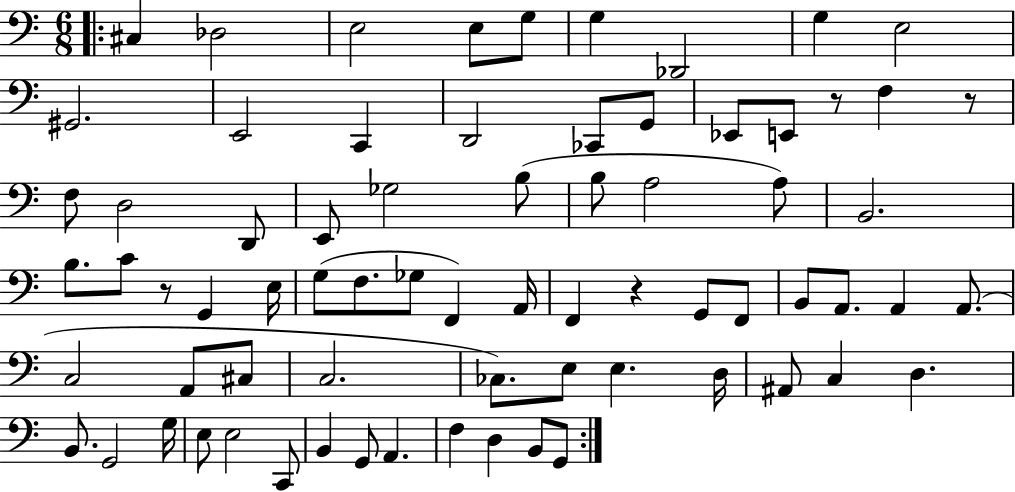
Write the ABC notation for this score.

X:1
T:
M:6/8
L:1/8
K:C clef=bass
|: ^C,2 _D,4 | E,4 E, G, | G,2 _D,,4 | G,2 E,4 |
^G,,6 | E,,4 C,,2 | D,,4 _C,, G,, | _E,, =E,, z F,2 z |
F, D,4 D,, | E,, _G,4 (B, | B, A,4 A,) | B,,6 |
B,3/2 C z G,,2 E,/2 | (G, F,3/2 _G, F,,2) A,,/2 | F,,2 z2 G,, F,, | B,, A,,3/2 A,,2 (A,,3/2 |
C,4 A,, ^C, | C,6 | _C,3/2) E, E,3 D,/2 | ^A,, C,2 D,3 |
B,,3/2 G,,4 G,/2 | E, E,4 C,, | B,,2 G,, A,,3 | F,2 D,2 B,, G,, :|